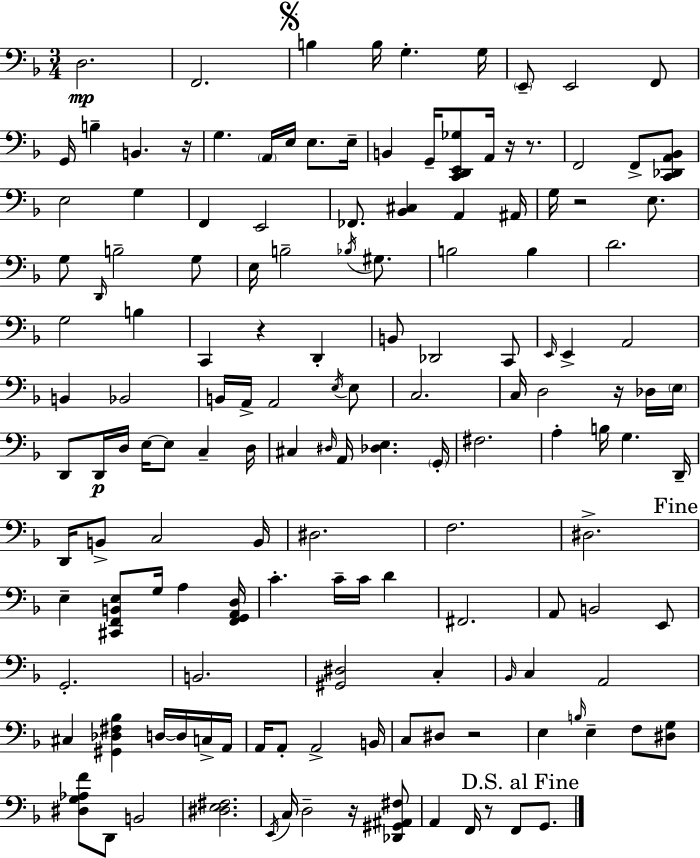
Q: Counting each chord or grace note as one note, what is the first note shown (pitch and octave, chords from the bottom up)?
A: D3